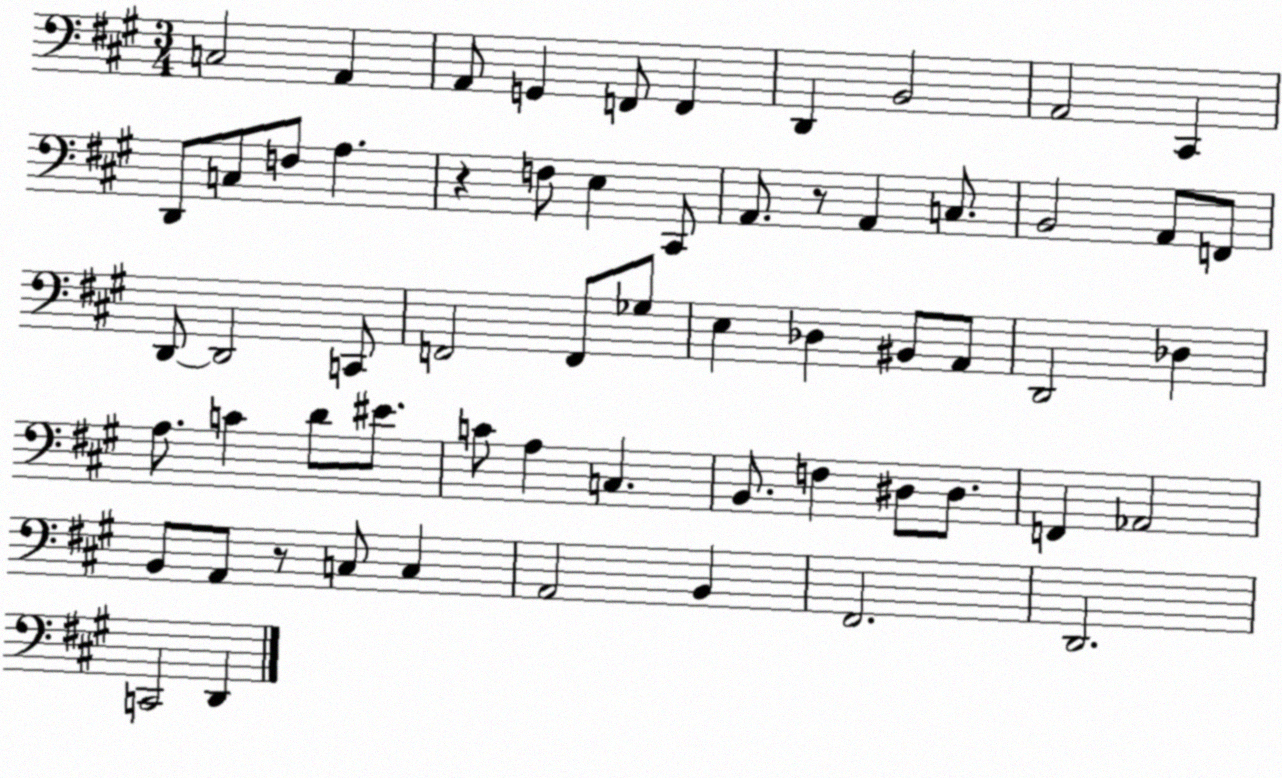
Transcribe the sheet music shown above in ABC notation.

X:1
T:
M:3/4
L:1/8
K:A clef=bass
=C,4 A,,2 | A,, =G,,2 =F,, =F,,2 | D,,2 B,,4 | A,,4 C,,2 |
D,, =C, =F, A,3 | z2 =F, E,2 C,, | A,,3/2 z A,,2 =C,3/2 | B,,4 A,, =F,, |
D,,- D,,4 =C,, | =F,,4 =F,, _G, | E,2 _D,2 ^B,, A,, | D,,4 _D,2 |
A,3/2 =C2 D ^E3/2 | =C A,2 =C,3 | B,,3/2 =F,2 ^D, ^D,3/2 | =F,,2 _A,,4 |
B,, A,, z =C, =C,2 | A,,4 B,,2 | F,,6 | D,,6 |
=C,,4 D,,2 |]